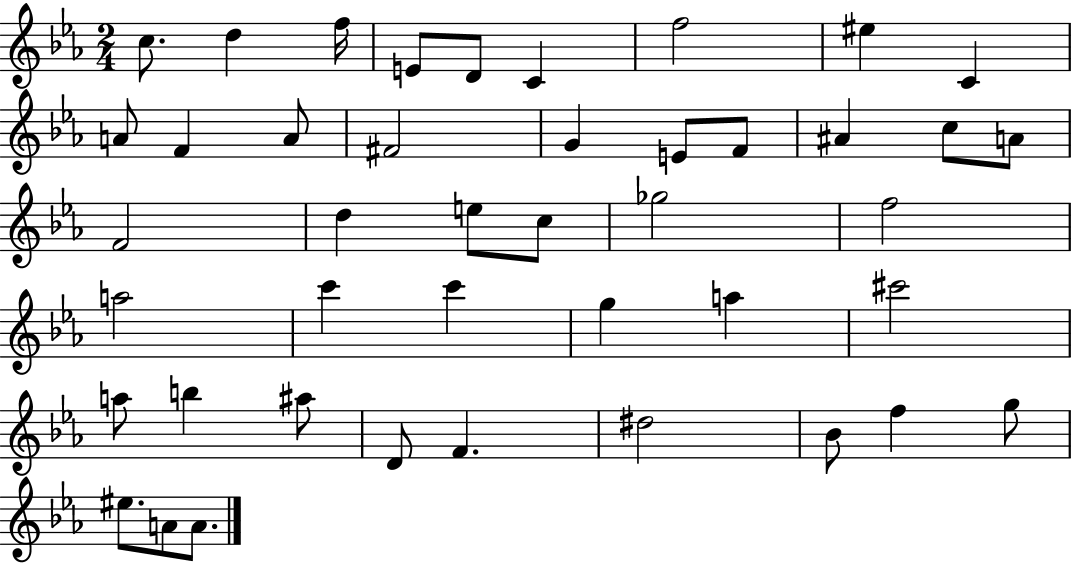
{
  \clef treble
  \numericTimeSignature
  \time 2/4
  \key ees \major
  c''8. d''4 f''16 | e'8 d'8 c'4 | f''2 | eis''4 c'4 | \break a'8 f'4 a'8 | fis'2 | g'4 e'8 f'8 | ais'4 c''8 a'8 | \break f'2 | d''4 e''8 c''8 | ges''2 | f''2 | \break a''2 | c'''4 c'''4 | g''4 a''4 | cis'''2 | \break a''8 b''4 ais''8 | d'8 f'4. | dis''2 | bes'8 f''4 g''8 | \break eis''8. a'8 a'8. | \bar "|."
}